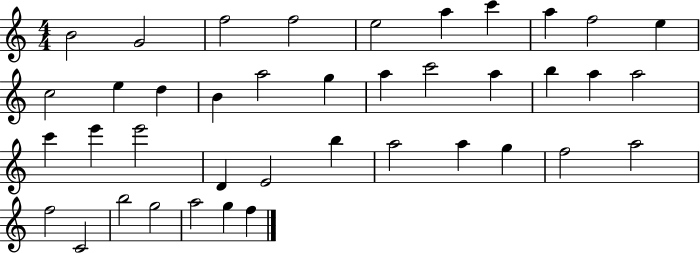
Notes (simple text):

B4/h G4/h F5/h F5/h E5/h A5/q C6/q A5/q F5/h E5/q C5/h E5/q D5/q B4/q A5/h G5/q A5/q C6/h A5/q B5/q A5/q A5/h C6/q E6/q E6/h D4/q E4/h B5/q A5/h A5/q G5/q F5/h A5/h F5/h C4/h B5/h G5/h A5/h G5/q F5/q